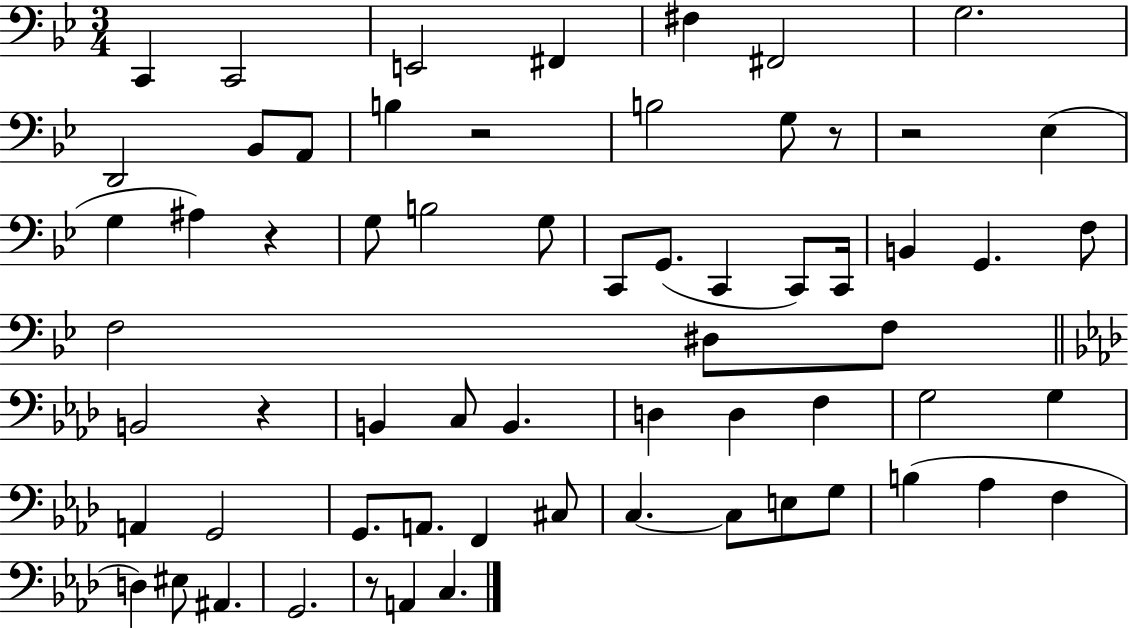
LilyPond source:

{
  \clef bass
  \numericTimeSignature
  \time 3/4
  \key bes \major
  c,4 c,2 | e,2 fis,4 | fis4 fis,2 | g2. | \break d,2 bes,8 a,8 | b4 r2 | b2 g8 r8 | r2 ees4( | \break g4 ais4) r4 | g8 b2 g8 | c,8 g,8.( c,4 c,8) c,16 | b,4 g,4. f8 | \break f2 dis8 f8 | \bar "||" \break \key f \minor b,2 r4 | b,4 c8 b,4. | d4 d4 f4 | g2 g4 | \break a,4 g,2 | g,8. a,8. f,4 cis8 | c4.~ c8 e8 g8 | b4( aes4 f4 | \break d4) eis8 ais,4. | g,2. | r8 a,4 c4. | \bar "|."
}